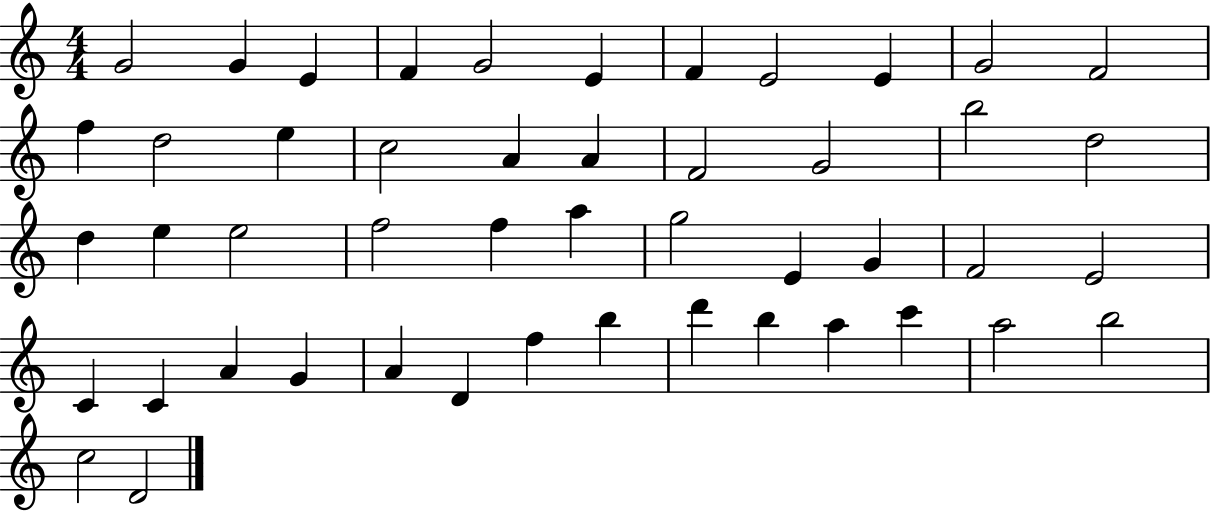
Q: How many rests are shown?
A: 0